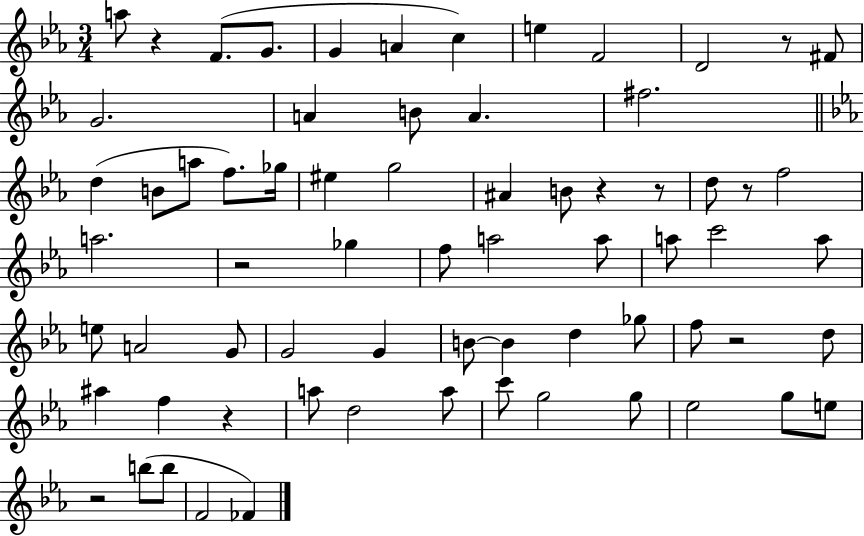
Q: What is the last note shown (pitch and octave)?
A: Fb4